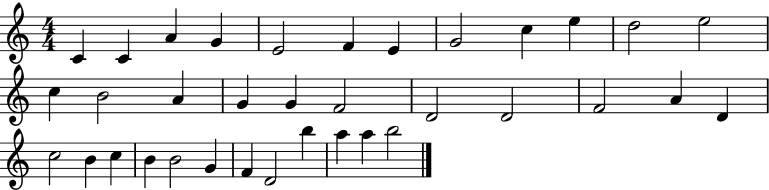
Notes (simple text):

C4/q C4/q A4/q G4/q E4/h F4/q E4/q G4/h C5/q E5/q D5/h E5/h C5/q B4/h A4/q G4/q G4/q F4/h D4/h D4/h F4/h A4/q D4/q C5/h B4/q C5/q B4/q B4/h G4/q F4/q D4/h B5/q A5/q A5/q B5/h